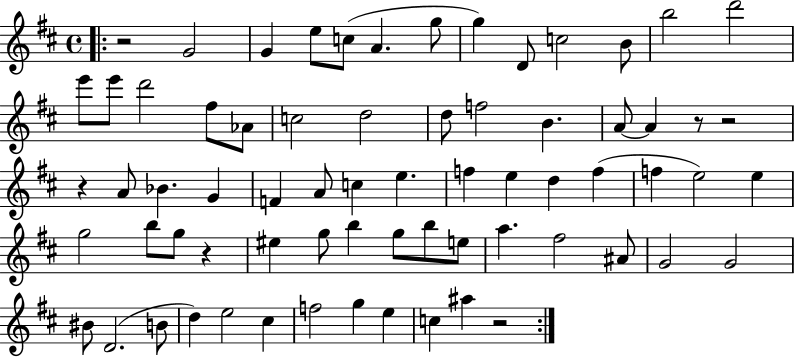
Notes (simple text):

R/h G4/h G4/q E5/e C5/e A4/q. G5/e G5/q D4/e C5/h B4/e B5/h D6/h E6/e E6/e D6/h F#5/e Ab4/e C5/h D5/h D5/e F5/h B4/q. A4/e A4/q R/e R/h R/q A4/e Bb4/q. G4/q F4/q A4/e C5/q E5/q. F5/q E5/q D5/q F5/q F5/q E5/h E5/q G5/h B5/e G5/e R/q E#5/q G5/e B5/q G5/e B5/e E5/e A5/q. F#5/h A#4/e G4/h G4/h B#4/e D4/h. B4/e D5/q E5/h C#5/q F5/h G5/q E5/q C5/q A#5/q R/h